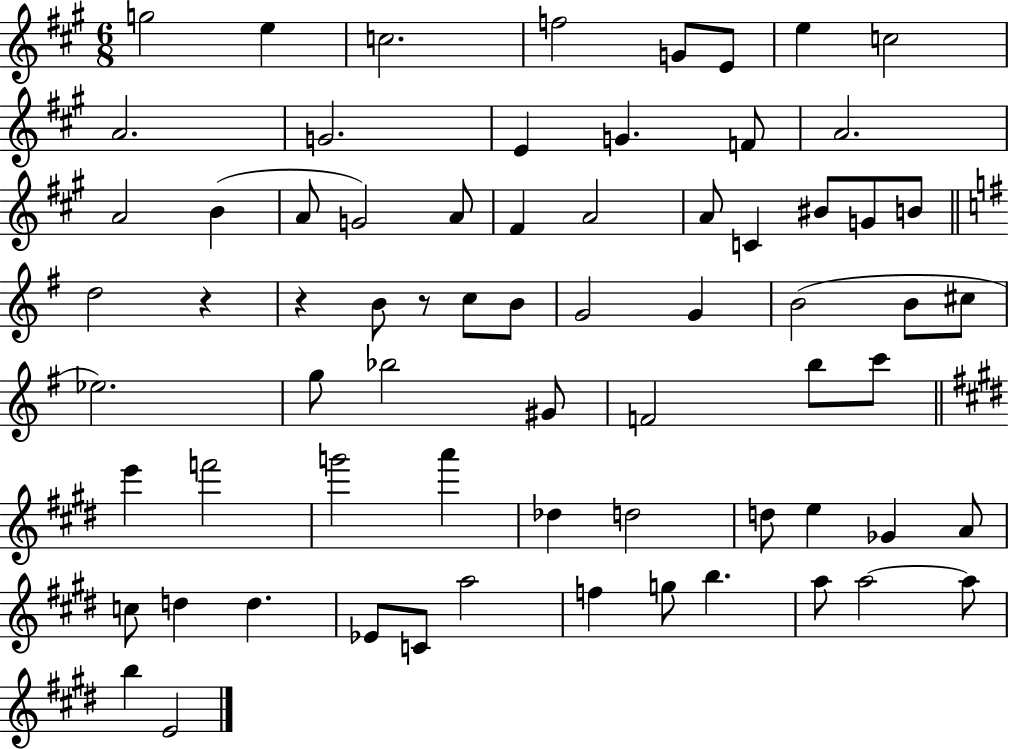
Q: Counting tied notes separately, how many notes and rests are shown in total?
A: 69